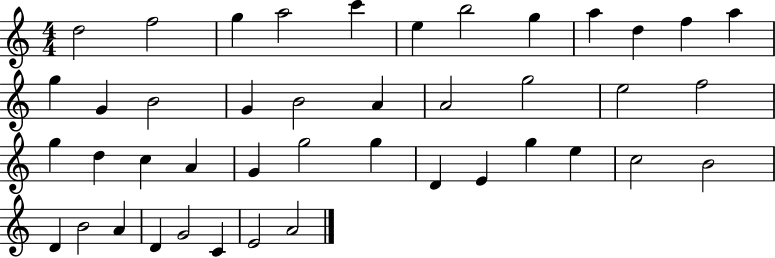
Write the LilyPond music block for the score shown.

{
  \clef treble
  \numericTimeSignature
  \time 4/4
  \key c \major
  d''2 f''2 | g''4 a''2 c'''4 | e''4 b''2 g''4 | a''4 d''4 f''4 a''4 | \break g''4 g'4 b'2 | g'4 b'2 a'4 | a'2 g''2 | e''2 f''2 | \break g''4 d''4 c''4 a'4 | g'4 g''2 g''4 | d'4 e'4 g''4 e''4 | c''2 b'2 | \break d'4 b'2 a'4 | d'4 g'2 c'4 | e'2 a'2 | \bar "|."
}